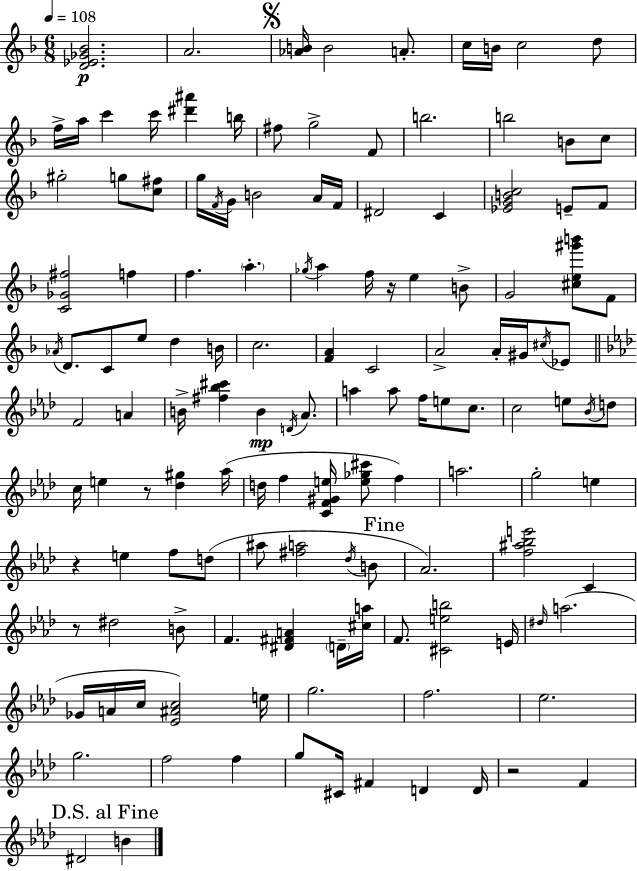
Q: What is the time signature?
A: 6/8